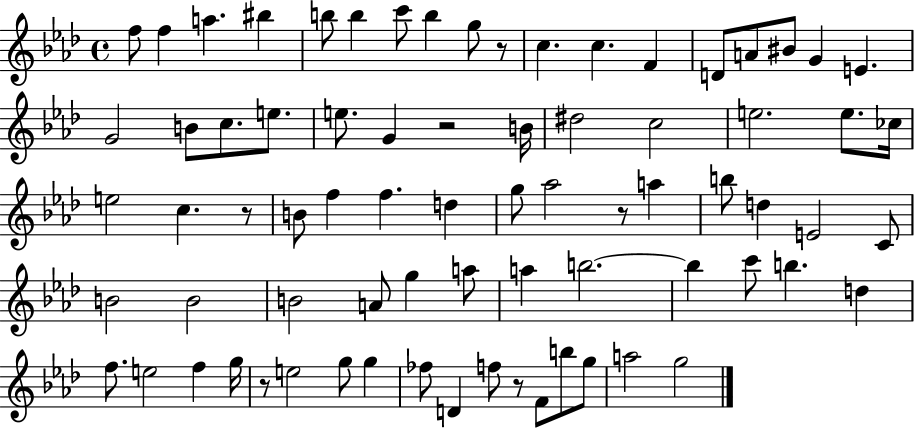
F5/e F5/q A5/q. B#5/q B5/e B5/q C6/e B5/q G5/e R/e C5/q. C5/q. F4/q D4/e A4/e B#4/e G4/q E4/q. G4/h B4/e C5/e. E5/e. E5/e. G4/q R/h B4/s D#5/h C5/h E5/h. E5/e. Cb5/s E5/h C5/q. R/e B4/e F5/q F5/q. D5/q G5/e Ab5/h R/e A5/q B5/e D5/q E4/h C4/e B4/h B4/h B4/h A4/e G5/q A5/e A5/q B5/h. B5/q C6/e B5/q. D5/q F5/e. E5/h F5/q G5/s R/e E5/h G5/e G5/q Fb5/e D4/q F5/e R/e F4/e B5/e G5/e A5/h G5/h